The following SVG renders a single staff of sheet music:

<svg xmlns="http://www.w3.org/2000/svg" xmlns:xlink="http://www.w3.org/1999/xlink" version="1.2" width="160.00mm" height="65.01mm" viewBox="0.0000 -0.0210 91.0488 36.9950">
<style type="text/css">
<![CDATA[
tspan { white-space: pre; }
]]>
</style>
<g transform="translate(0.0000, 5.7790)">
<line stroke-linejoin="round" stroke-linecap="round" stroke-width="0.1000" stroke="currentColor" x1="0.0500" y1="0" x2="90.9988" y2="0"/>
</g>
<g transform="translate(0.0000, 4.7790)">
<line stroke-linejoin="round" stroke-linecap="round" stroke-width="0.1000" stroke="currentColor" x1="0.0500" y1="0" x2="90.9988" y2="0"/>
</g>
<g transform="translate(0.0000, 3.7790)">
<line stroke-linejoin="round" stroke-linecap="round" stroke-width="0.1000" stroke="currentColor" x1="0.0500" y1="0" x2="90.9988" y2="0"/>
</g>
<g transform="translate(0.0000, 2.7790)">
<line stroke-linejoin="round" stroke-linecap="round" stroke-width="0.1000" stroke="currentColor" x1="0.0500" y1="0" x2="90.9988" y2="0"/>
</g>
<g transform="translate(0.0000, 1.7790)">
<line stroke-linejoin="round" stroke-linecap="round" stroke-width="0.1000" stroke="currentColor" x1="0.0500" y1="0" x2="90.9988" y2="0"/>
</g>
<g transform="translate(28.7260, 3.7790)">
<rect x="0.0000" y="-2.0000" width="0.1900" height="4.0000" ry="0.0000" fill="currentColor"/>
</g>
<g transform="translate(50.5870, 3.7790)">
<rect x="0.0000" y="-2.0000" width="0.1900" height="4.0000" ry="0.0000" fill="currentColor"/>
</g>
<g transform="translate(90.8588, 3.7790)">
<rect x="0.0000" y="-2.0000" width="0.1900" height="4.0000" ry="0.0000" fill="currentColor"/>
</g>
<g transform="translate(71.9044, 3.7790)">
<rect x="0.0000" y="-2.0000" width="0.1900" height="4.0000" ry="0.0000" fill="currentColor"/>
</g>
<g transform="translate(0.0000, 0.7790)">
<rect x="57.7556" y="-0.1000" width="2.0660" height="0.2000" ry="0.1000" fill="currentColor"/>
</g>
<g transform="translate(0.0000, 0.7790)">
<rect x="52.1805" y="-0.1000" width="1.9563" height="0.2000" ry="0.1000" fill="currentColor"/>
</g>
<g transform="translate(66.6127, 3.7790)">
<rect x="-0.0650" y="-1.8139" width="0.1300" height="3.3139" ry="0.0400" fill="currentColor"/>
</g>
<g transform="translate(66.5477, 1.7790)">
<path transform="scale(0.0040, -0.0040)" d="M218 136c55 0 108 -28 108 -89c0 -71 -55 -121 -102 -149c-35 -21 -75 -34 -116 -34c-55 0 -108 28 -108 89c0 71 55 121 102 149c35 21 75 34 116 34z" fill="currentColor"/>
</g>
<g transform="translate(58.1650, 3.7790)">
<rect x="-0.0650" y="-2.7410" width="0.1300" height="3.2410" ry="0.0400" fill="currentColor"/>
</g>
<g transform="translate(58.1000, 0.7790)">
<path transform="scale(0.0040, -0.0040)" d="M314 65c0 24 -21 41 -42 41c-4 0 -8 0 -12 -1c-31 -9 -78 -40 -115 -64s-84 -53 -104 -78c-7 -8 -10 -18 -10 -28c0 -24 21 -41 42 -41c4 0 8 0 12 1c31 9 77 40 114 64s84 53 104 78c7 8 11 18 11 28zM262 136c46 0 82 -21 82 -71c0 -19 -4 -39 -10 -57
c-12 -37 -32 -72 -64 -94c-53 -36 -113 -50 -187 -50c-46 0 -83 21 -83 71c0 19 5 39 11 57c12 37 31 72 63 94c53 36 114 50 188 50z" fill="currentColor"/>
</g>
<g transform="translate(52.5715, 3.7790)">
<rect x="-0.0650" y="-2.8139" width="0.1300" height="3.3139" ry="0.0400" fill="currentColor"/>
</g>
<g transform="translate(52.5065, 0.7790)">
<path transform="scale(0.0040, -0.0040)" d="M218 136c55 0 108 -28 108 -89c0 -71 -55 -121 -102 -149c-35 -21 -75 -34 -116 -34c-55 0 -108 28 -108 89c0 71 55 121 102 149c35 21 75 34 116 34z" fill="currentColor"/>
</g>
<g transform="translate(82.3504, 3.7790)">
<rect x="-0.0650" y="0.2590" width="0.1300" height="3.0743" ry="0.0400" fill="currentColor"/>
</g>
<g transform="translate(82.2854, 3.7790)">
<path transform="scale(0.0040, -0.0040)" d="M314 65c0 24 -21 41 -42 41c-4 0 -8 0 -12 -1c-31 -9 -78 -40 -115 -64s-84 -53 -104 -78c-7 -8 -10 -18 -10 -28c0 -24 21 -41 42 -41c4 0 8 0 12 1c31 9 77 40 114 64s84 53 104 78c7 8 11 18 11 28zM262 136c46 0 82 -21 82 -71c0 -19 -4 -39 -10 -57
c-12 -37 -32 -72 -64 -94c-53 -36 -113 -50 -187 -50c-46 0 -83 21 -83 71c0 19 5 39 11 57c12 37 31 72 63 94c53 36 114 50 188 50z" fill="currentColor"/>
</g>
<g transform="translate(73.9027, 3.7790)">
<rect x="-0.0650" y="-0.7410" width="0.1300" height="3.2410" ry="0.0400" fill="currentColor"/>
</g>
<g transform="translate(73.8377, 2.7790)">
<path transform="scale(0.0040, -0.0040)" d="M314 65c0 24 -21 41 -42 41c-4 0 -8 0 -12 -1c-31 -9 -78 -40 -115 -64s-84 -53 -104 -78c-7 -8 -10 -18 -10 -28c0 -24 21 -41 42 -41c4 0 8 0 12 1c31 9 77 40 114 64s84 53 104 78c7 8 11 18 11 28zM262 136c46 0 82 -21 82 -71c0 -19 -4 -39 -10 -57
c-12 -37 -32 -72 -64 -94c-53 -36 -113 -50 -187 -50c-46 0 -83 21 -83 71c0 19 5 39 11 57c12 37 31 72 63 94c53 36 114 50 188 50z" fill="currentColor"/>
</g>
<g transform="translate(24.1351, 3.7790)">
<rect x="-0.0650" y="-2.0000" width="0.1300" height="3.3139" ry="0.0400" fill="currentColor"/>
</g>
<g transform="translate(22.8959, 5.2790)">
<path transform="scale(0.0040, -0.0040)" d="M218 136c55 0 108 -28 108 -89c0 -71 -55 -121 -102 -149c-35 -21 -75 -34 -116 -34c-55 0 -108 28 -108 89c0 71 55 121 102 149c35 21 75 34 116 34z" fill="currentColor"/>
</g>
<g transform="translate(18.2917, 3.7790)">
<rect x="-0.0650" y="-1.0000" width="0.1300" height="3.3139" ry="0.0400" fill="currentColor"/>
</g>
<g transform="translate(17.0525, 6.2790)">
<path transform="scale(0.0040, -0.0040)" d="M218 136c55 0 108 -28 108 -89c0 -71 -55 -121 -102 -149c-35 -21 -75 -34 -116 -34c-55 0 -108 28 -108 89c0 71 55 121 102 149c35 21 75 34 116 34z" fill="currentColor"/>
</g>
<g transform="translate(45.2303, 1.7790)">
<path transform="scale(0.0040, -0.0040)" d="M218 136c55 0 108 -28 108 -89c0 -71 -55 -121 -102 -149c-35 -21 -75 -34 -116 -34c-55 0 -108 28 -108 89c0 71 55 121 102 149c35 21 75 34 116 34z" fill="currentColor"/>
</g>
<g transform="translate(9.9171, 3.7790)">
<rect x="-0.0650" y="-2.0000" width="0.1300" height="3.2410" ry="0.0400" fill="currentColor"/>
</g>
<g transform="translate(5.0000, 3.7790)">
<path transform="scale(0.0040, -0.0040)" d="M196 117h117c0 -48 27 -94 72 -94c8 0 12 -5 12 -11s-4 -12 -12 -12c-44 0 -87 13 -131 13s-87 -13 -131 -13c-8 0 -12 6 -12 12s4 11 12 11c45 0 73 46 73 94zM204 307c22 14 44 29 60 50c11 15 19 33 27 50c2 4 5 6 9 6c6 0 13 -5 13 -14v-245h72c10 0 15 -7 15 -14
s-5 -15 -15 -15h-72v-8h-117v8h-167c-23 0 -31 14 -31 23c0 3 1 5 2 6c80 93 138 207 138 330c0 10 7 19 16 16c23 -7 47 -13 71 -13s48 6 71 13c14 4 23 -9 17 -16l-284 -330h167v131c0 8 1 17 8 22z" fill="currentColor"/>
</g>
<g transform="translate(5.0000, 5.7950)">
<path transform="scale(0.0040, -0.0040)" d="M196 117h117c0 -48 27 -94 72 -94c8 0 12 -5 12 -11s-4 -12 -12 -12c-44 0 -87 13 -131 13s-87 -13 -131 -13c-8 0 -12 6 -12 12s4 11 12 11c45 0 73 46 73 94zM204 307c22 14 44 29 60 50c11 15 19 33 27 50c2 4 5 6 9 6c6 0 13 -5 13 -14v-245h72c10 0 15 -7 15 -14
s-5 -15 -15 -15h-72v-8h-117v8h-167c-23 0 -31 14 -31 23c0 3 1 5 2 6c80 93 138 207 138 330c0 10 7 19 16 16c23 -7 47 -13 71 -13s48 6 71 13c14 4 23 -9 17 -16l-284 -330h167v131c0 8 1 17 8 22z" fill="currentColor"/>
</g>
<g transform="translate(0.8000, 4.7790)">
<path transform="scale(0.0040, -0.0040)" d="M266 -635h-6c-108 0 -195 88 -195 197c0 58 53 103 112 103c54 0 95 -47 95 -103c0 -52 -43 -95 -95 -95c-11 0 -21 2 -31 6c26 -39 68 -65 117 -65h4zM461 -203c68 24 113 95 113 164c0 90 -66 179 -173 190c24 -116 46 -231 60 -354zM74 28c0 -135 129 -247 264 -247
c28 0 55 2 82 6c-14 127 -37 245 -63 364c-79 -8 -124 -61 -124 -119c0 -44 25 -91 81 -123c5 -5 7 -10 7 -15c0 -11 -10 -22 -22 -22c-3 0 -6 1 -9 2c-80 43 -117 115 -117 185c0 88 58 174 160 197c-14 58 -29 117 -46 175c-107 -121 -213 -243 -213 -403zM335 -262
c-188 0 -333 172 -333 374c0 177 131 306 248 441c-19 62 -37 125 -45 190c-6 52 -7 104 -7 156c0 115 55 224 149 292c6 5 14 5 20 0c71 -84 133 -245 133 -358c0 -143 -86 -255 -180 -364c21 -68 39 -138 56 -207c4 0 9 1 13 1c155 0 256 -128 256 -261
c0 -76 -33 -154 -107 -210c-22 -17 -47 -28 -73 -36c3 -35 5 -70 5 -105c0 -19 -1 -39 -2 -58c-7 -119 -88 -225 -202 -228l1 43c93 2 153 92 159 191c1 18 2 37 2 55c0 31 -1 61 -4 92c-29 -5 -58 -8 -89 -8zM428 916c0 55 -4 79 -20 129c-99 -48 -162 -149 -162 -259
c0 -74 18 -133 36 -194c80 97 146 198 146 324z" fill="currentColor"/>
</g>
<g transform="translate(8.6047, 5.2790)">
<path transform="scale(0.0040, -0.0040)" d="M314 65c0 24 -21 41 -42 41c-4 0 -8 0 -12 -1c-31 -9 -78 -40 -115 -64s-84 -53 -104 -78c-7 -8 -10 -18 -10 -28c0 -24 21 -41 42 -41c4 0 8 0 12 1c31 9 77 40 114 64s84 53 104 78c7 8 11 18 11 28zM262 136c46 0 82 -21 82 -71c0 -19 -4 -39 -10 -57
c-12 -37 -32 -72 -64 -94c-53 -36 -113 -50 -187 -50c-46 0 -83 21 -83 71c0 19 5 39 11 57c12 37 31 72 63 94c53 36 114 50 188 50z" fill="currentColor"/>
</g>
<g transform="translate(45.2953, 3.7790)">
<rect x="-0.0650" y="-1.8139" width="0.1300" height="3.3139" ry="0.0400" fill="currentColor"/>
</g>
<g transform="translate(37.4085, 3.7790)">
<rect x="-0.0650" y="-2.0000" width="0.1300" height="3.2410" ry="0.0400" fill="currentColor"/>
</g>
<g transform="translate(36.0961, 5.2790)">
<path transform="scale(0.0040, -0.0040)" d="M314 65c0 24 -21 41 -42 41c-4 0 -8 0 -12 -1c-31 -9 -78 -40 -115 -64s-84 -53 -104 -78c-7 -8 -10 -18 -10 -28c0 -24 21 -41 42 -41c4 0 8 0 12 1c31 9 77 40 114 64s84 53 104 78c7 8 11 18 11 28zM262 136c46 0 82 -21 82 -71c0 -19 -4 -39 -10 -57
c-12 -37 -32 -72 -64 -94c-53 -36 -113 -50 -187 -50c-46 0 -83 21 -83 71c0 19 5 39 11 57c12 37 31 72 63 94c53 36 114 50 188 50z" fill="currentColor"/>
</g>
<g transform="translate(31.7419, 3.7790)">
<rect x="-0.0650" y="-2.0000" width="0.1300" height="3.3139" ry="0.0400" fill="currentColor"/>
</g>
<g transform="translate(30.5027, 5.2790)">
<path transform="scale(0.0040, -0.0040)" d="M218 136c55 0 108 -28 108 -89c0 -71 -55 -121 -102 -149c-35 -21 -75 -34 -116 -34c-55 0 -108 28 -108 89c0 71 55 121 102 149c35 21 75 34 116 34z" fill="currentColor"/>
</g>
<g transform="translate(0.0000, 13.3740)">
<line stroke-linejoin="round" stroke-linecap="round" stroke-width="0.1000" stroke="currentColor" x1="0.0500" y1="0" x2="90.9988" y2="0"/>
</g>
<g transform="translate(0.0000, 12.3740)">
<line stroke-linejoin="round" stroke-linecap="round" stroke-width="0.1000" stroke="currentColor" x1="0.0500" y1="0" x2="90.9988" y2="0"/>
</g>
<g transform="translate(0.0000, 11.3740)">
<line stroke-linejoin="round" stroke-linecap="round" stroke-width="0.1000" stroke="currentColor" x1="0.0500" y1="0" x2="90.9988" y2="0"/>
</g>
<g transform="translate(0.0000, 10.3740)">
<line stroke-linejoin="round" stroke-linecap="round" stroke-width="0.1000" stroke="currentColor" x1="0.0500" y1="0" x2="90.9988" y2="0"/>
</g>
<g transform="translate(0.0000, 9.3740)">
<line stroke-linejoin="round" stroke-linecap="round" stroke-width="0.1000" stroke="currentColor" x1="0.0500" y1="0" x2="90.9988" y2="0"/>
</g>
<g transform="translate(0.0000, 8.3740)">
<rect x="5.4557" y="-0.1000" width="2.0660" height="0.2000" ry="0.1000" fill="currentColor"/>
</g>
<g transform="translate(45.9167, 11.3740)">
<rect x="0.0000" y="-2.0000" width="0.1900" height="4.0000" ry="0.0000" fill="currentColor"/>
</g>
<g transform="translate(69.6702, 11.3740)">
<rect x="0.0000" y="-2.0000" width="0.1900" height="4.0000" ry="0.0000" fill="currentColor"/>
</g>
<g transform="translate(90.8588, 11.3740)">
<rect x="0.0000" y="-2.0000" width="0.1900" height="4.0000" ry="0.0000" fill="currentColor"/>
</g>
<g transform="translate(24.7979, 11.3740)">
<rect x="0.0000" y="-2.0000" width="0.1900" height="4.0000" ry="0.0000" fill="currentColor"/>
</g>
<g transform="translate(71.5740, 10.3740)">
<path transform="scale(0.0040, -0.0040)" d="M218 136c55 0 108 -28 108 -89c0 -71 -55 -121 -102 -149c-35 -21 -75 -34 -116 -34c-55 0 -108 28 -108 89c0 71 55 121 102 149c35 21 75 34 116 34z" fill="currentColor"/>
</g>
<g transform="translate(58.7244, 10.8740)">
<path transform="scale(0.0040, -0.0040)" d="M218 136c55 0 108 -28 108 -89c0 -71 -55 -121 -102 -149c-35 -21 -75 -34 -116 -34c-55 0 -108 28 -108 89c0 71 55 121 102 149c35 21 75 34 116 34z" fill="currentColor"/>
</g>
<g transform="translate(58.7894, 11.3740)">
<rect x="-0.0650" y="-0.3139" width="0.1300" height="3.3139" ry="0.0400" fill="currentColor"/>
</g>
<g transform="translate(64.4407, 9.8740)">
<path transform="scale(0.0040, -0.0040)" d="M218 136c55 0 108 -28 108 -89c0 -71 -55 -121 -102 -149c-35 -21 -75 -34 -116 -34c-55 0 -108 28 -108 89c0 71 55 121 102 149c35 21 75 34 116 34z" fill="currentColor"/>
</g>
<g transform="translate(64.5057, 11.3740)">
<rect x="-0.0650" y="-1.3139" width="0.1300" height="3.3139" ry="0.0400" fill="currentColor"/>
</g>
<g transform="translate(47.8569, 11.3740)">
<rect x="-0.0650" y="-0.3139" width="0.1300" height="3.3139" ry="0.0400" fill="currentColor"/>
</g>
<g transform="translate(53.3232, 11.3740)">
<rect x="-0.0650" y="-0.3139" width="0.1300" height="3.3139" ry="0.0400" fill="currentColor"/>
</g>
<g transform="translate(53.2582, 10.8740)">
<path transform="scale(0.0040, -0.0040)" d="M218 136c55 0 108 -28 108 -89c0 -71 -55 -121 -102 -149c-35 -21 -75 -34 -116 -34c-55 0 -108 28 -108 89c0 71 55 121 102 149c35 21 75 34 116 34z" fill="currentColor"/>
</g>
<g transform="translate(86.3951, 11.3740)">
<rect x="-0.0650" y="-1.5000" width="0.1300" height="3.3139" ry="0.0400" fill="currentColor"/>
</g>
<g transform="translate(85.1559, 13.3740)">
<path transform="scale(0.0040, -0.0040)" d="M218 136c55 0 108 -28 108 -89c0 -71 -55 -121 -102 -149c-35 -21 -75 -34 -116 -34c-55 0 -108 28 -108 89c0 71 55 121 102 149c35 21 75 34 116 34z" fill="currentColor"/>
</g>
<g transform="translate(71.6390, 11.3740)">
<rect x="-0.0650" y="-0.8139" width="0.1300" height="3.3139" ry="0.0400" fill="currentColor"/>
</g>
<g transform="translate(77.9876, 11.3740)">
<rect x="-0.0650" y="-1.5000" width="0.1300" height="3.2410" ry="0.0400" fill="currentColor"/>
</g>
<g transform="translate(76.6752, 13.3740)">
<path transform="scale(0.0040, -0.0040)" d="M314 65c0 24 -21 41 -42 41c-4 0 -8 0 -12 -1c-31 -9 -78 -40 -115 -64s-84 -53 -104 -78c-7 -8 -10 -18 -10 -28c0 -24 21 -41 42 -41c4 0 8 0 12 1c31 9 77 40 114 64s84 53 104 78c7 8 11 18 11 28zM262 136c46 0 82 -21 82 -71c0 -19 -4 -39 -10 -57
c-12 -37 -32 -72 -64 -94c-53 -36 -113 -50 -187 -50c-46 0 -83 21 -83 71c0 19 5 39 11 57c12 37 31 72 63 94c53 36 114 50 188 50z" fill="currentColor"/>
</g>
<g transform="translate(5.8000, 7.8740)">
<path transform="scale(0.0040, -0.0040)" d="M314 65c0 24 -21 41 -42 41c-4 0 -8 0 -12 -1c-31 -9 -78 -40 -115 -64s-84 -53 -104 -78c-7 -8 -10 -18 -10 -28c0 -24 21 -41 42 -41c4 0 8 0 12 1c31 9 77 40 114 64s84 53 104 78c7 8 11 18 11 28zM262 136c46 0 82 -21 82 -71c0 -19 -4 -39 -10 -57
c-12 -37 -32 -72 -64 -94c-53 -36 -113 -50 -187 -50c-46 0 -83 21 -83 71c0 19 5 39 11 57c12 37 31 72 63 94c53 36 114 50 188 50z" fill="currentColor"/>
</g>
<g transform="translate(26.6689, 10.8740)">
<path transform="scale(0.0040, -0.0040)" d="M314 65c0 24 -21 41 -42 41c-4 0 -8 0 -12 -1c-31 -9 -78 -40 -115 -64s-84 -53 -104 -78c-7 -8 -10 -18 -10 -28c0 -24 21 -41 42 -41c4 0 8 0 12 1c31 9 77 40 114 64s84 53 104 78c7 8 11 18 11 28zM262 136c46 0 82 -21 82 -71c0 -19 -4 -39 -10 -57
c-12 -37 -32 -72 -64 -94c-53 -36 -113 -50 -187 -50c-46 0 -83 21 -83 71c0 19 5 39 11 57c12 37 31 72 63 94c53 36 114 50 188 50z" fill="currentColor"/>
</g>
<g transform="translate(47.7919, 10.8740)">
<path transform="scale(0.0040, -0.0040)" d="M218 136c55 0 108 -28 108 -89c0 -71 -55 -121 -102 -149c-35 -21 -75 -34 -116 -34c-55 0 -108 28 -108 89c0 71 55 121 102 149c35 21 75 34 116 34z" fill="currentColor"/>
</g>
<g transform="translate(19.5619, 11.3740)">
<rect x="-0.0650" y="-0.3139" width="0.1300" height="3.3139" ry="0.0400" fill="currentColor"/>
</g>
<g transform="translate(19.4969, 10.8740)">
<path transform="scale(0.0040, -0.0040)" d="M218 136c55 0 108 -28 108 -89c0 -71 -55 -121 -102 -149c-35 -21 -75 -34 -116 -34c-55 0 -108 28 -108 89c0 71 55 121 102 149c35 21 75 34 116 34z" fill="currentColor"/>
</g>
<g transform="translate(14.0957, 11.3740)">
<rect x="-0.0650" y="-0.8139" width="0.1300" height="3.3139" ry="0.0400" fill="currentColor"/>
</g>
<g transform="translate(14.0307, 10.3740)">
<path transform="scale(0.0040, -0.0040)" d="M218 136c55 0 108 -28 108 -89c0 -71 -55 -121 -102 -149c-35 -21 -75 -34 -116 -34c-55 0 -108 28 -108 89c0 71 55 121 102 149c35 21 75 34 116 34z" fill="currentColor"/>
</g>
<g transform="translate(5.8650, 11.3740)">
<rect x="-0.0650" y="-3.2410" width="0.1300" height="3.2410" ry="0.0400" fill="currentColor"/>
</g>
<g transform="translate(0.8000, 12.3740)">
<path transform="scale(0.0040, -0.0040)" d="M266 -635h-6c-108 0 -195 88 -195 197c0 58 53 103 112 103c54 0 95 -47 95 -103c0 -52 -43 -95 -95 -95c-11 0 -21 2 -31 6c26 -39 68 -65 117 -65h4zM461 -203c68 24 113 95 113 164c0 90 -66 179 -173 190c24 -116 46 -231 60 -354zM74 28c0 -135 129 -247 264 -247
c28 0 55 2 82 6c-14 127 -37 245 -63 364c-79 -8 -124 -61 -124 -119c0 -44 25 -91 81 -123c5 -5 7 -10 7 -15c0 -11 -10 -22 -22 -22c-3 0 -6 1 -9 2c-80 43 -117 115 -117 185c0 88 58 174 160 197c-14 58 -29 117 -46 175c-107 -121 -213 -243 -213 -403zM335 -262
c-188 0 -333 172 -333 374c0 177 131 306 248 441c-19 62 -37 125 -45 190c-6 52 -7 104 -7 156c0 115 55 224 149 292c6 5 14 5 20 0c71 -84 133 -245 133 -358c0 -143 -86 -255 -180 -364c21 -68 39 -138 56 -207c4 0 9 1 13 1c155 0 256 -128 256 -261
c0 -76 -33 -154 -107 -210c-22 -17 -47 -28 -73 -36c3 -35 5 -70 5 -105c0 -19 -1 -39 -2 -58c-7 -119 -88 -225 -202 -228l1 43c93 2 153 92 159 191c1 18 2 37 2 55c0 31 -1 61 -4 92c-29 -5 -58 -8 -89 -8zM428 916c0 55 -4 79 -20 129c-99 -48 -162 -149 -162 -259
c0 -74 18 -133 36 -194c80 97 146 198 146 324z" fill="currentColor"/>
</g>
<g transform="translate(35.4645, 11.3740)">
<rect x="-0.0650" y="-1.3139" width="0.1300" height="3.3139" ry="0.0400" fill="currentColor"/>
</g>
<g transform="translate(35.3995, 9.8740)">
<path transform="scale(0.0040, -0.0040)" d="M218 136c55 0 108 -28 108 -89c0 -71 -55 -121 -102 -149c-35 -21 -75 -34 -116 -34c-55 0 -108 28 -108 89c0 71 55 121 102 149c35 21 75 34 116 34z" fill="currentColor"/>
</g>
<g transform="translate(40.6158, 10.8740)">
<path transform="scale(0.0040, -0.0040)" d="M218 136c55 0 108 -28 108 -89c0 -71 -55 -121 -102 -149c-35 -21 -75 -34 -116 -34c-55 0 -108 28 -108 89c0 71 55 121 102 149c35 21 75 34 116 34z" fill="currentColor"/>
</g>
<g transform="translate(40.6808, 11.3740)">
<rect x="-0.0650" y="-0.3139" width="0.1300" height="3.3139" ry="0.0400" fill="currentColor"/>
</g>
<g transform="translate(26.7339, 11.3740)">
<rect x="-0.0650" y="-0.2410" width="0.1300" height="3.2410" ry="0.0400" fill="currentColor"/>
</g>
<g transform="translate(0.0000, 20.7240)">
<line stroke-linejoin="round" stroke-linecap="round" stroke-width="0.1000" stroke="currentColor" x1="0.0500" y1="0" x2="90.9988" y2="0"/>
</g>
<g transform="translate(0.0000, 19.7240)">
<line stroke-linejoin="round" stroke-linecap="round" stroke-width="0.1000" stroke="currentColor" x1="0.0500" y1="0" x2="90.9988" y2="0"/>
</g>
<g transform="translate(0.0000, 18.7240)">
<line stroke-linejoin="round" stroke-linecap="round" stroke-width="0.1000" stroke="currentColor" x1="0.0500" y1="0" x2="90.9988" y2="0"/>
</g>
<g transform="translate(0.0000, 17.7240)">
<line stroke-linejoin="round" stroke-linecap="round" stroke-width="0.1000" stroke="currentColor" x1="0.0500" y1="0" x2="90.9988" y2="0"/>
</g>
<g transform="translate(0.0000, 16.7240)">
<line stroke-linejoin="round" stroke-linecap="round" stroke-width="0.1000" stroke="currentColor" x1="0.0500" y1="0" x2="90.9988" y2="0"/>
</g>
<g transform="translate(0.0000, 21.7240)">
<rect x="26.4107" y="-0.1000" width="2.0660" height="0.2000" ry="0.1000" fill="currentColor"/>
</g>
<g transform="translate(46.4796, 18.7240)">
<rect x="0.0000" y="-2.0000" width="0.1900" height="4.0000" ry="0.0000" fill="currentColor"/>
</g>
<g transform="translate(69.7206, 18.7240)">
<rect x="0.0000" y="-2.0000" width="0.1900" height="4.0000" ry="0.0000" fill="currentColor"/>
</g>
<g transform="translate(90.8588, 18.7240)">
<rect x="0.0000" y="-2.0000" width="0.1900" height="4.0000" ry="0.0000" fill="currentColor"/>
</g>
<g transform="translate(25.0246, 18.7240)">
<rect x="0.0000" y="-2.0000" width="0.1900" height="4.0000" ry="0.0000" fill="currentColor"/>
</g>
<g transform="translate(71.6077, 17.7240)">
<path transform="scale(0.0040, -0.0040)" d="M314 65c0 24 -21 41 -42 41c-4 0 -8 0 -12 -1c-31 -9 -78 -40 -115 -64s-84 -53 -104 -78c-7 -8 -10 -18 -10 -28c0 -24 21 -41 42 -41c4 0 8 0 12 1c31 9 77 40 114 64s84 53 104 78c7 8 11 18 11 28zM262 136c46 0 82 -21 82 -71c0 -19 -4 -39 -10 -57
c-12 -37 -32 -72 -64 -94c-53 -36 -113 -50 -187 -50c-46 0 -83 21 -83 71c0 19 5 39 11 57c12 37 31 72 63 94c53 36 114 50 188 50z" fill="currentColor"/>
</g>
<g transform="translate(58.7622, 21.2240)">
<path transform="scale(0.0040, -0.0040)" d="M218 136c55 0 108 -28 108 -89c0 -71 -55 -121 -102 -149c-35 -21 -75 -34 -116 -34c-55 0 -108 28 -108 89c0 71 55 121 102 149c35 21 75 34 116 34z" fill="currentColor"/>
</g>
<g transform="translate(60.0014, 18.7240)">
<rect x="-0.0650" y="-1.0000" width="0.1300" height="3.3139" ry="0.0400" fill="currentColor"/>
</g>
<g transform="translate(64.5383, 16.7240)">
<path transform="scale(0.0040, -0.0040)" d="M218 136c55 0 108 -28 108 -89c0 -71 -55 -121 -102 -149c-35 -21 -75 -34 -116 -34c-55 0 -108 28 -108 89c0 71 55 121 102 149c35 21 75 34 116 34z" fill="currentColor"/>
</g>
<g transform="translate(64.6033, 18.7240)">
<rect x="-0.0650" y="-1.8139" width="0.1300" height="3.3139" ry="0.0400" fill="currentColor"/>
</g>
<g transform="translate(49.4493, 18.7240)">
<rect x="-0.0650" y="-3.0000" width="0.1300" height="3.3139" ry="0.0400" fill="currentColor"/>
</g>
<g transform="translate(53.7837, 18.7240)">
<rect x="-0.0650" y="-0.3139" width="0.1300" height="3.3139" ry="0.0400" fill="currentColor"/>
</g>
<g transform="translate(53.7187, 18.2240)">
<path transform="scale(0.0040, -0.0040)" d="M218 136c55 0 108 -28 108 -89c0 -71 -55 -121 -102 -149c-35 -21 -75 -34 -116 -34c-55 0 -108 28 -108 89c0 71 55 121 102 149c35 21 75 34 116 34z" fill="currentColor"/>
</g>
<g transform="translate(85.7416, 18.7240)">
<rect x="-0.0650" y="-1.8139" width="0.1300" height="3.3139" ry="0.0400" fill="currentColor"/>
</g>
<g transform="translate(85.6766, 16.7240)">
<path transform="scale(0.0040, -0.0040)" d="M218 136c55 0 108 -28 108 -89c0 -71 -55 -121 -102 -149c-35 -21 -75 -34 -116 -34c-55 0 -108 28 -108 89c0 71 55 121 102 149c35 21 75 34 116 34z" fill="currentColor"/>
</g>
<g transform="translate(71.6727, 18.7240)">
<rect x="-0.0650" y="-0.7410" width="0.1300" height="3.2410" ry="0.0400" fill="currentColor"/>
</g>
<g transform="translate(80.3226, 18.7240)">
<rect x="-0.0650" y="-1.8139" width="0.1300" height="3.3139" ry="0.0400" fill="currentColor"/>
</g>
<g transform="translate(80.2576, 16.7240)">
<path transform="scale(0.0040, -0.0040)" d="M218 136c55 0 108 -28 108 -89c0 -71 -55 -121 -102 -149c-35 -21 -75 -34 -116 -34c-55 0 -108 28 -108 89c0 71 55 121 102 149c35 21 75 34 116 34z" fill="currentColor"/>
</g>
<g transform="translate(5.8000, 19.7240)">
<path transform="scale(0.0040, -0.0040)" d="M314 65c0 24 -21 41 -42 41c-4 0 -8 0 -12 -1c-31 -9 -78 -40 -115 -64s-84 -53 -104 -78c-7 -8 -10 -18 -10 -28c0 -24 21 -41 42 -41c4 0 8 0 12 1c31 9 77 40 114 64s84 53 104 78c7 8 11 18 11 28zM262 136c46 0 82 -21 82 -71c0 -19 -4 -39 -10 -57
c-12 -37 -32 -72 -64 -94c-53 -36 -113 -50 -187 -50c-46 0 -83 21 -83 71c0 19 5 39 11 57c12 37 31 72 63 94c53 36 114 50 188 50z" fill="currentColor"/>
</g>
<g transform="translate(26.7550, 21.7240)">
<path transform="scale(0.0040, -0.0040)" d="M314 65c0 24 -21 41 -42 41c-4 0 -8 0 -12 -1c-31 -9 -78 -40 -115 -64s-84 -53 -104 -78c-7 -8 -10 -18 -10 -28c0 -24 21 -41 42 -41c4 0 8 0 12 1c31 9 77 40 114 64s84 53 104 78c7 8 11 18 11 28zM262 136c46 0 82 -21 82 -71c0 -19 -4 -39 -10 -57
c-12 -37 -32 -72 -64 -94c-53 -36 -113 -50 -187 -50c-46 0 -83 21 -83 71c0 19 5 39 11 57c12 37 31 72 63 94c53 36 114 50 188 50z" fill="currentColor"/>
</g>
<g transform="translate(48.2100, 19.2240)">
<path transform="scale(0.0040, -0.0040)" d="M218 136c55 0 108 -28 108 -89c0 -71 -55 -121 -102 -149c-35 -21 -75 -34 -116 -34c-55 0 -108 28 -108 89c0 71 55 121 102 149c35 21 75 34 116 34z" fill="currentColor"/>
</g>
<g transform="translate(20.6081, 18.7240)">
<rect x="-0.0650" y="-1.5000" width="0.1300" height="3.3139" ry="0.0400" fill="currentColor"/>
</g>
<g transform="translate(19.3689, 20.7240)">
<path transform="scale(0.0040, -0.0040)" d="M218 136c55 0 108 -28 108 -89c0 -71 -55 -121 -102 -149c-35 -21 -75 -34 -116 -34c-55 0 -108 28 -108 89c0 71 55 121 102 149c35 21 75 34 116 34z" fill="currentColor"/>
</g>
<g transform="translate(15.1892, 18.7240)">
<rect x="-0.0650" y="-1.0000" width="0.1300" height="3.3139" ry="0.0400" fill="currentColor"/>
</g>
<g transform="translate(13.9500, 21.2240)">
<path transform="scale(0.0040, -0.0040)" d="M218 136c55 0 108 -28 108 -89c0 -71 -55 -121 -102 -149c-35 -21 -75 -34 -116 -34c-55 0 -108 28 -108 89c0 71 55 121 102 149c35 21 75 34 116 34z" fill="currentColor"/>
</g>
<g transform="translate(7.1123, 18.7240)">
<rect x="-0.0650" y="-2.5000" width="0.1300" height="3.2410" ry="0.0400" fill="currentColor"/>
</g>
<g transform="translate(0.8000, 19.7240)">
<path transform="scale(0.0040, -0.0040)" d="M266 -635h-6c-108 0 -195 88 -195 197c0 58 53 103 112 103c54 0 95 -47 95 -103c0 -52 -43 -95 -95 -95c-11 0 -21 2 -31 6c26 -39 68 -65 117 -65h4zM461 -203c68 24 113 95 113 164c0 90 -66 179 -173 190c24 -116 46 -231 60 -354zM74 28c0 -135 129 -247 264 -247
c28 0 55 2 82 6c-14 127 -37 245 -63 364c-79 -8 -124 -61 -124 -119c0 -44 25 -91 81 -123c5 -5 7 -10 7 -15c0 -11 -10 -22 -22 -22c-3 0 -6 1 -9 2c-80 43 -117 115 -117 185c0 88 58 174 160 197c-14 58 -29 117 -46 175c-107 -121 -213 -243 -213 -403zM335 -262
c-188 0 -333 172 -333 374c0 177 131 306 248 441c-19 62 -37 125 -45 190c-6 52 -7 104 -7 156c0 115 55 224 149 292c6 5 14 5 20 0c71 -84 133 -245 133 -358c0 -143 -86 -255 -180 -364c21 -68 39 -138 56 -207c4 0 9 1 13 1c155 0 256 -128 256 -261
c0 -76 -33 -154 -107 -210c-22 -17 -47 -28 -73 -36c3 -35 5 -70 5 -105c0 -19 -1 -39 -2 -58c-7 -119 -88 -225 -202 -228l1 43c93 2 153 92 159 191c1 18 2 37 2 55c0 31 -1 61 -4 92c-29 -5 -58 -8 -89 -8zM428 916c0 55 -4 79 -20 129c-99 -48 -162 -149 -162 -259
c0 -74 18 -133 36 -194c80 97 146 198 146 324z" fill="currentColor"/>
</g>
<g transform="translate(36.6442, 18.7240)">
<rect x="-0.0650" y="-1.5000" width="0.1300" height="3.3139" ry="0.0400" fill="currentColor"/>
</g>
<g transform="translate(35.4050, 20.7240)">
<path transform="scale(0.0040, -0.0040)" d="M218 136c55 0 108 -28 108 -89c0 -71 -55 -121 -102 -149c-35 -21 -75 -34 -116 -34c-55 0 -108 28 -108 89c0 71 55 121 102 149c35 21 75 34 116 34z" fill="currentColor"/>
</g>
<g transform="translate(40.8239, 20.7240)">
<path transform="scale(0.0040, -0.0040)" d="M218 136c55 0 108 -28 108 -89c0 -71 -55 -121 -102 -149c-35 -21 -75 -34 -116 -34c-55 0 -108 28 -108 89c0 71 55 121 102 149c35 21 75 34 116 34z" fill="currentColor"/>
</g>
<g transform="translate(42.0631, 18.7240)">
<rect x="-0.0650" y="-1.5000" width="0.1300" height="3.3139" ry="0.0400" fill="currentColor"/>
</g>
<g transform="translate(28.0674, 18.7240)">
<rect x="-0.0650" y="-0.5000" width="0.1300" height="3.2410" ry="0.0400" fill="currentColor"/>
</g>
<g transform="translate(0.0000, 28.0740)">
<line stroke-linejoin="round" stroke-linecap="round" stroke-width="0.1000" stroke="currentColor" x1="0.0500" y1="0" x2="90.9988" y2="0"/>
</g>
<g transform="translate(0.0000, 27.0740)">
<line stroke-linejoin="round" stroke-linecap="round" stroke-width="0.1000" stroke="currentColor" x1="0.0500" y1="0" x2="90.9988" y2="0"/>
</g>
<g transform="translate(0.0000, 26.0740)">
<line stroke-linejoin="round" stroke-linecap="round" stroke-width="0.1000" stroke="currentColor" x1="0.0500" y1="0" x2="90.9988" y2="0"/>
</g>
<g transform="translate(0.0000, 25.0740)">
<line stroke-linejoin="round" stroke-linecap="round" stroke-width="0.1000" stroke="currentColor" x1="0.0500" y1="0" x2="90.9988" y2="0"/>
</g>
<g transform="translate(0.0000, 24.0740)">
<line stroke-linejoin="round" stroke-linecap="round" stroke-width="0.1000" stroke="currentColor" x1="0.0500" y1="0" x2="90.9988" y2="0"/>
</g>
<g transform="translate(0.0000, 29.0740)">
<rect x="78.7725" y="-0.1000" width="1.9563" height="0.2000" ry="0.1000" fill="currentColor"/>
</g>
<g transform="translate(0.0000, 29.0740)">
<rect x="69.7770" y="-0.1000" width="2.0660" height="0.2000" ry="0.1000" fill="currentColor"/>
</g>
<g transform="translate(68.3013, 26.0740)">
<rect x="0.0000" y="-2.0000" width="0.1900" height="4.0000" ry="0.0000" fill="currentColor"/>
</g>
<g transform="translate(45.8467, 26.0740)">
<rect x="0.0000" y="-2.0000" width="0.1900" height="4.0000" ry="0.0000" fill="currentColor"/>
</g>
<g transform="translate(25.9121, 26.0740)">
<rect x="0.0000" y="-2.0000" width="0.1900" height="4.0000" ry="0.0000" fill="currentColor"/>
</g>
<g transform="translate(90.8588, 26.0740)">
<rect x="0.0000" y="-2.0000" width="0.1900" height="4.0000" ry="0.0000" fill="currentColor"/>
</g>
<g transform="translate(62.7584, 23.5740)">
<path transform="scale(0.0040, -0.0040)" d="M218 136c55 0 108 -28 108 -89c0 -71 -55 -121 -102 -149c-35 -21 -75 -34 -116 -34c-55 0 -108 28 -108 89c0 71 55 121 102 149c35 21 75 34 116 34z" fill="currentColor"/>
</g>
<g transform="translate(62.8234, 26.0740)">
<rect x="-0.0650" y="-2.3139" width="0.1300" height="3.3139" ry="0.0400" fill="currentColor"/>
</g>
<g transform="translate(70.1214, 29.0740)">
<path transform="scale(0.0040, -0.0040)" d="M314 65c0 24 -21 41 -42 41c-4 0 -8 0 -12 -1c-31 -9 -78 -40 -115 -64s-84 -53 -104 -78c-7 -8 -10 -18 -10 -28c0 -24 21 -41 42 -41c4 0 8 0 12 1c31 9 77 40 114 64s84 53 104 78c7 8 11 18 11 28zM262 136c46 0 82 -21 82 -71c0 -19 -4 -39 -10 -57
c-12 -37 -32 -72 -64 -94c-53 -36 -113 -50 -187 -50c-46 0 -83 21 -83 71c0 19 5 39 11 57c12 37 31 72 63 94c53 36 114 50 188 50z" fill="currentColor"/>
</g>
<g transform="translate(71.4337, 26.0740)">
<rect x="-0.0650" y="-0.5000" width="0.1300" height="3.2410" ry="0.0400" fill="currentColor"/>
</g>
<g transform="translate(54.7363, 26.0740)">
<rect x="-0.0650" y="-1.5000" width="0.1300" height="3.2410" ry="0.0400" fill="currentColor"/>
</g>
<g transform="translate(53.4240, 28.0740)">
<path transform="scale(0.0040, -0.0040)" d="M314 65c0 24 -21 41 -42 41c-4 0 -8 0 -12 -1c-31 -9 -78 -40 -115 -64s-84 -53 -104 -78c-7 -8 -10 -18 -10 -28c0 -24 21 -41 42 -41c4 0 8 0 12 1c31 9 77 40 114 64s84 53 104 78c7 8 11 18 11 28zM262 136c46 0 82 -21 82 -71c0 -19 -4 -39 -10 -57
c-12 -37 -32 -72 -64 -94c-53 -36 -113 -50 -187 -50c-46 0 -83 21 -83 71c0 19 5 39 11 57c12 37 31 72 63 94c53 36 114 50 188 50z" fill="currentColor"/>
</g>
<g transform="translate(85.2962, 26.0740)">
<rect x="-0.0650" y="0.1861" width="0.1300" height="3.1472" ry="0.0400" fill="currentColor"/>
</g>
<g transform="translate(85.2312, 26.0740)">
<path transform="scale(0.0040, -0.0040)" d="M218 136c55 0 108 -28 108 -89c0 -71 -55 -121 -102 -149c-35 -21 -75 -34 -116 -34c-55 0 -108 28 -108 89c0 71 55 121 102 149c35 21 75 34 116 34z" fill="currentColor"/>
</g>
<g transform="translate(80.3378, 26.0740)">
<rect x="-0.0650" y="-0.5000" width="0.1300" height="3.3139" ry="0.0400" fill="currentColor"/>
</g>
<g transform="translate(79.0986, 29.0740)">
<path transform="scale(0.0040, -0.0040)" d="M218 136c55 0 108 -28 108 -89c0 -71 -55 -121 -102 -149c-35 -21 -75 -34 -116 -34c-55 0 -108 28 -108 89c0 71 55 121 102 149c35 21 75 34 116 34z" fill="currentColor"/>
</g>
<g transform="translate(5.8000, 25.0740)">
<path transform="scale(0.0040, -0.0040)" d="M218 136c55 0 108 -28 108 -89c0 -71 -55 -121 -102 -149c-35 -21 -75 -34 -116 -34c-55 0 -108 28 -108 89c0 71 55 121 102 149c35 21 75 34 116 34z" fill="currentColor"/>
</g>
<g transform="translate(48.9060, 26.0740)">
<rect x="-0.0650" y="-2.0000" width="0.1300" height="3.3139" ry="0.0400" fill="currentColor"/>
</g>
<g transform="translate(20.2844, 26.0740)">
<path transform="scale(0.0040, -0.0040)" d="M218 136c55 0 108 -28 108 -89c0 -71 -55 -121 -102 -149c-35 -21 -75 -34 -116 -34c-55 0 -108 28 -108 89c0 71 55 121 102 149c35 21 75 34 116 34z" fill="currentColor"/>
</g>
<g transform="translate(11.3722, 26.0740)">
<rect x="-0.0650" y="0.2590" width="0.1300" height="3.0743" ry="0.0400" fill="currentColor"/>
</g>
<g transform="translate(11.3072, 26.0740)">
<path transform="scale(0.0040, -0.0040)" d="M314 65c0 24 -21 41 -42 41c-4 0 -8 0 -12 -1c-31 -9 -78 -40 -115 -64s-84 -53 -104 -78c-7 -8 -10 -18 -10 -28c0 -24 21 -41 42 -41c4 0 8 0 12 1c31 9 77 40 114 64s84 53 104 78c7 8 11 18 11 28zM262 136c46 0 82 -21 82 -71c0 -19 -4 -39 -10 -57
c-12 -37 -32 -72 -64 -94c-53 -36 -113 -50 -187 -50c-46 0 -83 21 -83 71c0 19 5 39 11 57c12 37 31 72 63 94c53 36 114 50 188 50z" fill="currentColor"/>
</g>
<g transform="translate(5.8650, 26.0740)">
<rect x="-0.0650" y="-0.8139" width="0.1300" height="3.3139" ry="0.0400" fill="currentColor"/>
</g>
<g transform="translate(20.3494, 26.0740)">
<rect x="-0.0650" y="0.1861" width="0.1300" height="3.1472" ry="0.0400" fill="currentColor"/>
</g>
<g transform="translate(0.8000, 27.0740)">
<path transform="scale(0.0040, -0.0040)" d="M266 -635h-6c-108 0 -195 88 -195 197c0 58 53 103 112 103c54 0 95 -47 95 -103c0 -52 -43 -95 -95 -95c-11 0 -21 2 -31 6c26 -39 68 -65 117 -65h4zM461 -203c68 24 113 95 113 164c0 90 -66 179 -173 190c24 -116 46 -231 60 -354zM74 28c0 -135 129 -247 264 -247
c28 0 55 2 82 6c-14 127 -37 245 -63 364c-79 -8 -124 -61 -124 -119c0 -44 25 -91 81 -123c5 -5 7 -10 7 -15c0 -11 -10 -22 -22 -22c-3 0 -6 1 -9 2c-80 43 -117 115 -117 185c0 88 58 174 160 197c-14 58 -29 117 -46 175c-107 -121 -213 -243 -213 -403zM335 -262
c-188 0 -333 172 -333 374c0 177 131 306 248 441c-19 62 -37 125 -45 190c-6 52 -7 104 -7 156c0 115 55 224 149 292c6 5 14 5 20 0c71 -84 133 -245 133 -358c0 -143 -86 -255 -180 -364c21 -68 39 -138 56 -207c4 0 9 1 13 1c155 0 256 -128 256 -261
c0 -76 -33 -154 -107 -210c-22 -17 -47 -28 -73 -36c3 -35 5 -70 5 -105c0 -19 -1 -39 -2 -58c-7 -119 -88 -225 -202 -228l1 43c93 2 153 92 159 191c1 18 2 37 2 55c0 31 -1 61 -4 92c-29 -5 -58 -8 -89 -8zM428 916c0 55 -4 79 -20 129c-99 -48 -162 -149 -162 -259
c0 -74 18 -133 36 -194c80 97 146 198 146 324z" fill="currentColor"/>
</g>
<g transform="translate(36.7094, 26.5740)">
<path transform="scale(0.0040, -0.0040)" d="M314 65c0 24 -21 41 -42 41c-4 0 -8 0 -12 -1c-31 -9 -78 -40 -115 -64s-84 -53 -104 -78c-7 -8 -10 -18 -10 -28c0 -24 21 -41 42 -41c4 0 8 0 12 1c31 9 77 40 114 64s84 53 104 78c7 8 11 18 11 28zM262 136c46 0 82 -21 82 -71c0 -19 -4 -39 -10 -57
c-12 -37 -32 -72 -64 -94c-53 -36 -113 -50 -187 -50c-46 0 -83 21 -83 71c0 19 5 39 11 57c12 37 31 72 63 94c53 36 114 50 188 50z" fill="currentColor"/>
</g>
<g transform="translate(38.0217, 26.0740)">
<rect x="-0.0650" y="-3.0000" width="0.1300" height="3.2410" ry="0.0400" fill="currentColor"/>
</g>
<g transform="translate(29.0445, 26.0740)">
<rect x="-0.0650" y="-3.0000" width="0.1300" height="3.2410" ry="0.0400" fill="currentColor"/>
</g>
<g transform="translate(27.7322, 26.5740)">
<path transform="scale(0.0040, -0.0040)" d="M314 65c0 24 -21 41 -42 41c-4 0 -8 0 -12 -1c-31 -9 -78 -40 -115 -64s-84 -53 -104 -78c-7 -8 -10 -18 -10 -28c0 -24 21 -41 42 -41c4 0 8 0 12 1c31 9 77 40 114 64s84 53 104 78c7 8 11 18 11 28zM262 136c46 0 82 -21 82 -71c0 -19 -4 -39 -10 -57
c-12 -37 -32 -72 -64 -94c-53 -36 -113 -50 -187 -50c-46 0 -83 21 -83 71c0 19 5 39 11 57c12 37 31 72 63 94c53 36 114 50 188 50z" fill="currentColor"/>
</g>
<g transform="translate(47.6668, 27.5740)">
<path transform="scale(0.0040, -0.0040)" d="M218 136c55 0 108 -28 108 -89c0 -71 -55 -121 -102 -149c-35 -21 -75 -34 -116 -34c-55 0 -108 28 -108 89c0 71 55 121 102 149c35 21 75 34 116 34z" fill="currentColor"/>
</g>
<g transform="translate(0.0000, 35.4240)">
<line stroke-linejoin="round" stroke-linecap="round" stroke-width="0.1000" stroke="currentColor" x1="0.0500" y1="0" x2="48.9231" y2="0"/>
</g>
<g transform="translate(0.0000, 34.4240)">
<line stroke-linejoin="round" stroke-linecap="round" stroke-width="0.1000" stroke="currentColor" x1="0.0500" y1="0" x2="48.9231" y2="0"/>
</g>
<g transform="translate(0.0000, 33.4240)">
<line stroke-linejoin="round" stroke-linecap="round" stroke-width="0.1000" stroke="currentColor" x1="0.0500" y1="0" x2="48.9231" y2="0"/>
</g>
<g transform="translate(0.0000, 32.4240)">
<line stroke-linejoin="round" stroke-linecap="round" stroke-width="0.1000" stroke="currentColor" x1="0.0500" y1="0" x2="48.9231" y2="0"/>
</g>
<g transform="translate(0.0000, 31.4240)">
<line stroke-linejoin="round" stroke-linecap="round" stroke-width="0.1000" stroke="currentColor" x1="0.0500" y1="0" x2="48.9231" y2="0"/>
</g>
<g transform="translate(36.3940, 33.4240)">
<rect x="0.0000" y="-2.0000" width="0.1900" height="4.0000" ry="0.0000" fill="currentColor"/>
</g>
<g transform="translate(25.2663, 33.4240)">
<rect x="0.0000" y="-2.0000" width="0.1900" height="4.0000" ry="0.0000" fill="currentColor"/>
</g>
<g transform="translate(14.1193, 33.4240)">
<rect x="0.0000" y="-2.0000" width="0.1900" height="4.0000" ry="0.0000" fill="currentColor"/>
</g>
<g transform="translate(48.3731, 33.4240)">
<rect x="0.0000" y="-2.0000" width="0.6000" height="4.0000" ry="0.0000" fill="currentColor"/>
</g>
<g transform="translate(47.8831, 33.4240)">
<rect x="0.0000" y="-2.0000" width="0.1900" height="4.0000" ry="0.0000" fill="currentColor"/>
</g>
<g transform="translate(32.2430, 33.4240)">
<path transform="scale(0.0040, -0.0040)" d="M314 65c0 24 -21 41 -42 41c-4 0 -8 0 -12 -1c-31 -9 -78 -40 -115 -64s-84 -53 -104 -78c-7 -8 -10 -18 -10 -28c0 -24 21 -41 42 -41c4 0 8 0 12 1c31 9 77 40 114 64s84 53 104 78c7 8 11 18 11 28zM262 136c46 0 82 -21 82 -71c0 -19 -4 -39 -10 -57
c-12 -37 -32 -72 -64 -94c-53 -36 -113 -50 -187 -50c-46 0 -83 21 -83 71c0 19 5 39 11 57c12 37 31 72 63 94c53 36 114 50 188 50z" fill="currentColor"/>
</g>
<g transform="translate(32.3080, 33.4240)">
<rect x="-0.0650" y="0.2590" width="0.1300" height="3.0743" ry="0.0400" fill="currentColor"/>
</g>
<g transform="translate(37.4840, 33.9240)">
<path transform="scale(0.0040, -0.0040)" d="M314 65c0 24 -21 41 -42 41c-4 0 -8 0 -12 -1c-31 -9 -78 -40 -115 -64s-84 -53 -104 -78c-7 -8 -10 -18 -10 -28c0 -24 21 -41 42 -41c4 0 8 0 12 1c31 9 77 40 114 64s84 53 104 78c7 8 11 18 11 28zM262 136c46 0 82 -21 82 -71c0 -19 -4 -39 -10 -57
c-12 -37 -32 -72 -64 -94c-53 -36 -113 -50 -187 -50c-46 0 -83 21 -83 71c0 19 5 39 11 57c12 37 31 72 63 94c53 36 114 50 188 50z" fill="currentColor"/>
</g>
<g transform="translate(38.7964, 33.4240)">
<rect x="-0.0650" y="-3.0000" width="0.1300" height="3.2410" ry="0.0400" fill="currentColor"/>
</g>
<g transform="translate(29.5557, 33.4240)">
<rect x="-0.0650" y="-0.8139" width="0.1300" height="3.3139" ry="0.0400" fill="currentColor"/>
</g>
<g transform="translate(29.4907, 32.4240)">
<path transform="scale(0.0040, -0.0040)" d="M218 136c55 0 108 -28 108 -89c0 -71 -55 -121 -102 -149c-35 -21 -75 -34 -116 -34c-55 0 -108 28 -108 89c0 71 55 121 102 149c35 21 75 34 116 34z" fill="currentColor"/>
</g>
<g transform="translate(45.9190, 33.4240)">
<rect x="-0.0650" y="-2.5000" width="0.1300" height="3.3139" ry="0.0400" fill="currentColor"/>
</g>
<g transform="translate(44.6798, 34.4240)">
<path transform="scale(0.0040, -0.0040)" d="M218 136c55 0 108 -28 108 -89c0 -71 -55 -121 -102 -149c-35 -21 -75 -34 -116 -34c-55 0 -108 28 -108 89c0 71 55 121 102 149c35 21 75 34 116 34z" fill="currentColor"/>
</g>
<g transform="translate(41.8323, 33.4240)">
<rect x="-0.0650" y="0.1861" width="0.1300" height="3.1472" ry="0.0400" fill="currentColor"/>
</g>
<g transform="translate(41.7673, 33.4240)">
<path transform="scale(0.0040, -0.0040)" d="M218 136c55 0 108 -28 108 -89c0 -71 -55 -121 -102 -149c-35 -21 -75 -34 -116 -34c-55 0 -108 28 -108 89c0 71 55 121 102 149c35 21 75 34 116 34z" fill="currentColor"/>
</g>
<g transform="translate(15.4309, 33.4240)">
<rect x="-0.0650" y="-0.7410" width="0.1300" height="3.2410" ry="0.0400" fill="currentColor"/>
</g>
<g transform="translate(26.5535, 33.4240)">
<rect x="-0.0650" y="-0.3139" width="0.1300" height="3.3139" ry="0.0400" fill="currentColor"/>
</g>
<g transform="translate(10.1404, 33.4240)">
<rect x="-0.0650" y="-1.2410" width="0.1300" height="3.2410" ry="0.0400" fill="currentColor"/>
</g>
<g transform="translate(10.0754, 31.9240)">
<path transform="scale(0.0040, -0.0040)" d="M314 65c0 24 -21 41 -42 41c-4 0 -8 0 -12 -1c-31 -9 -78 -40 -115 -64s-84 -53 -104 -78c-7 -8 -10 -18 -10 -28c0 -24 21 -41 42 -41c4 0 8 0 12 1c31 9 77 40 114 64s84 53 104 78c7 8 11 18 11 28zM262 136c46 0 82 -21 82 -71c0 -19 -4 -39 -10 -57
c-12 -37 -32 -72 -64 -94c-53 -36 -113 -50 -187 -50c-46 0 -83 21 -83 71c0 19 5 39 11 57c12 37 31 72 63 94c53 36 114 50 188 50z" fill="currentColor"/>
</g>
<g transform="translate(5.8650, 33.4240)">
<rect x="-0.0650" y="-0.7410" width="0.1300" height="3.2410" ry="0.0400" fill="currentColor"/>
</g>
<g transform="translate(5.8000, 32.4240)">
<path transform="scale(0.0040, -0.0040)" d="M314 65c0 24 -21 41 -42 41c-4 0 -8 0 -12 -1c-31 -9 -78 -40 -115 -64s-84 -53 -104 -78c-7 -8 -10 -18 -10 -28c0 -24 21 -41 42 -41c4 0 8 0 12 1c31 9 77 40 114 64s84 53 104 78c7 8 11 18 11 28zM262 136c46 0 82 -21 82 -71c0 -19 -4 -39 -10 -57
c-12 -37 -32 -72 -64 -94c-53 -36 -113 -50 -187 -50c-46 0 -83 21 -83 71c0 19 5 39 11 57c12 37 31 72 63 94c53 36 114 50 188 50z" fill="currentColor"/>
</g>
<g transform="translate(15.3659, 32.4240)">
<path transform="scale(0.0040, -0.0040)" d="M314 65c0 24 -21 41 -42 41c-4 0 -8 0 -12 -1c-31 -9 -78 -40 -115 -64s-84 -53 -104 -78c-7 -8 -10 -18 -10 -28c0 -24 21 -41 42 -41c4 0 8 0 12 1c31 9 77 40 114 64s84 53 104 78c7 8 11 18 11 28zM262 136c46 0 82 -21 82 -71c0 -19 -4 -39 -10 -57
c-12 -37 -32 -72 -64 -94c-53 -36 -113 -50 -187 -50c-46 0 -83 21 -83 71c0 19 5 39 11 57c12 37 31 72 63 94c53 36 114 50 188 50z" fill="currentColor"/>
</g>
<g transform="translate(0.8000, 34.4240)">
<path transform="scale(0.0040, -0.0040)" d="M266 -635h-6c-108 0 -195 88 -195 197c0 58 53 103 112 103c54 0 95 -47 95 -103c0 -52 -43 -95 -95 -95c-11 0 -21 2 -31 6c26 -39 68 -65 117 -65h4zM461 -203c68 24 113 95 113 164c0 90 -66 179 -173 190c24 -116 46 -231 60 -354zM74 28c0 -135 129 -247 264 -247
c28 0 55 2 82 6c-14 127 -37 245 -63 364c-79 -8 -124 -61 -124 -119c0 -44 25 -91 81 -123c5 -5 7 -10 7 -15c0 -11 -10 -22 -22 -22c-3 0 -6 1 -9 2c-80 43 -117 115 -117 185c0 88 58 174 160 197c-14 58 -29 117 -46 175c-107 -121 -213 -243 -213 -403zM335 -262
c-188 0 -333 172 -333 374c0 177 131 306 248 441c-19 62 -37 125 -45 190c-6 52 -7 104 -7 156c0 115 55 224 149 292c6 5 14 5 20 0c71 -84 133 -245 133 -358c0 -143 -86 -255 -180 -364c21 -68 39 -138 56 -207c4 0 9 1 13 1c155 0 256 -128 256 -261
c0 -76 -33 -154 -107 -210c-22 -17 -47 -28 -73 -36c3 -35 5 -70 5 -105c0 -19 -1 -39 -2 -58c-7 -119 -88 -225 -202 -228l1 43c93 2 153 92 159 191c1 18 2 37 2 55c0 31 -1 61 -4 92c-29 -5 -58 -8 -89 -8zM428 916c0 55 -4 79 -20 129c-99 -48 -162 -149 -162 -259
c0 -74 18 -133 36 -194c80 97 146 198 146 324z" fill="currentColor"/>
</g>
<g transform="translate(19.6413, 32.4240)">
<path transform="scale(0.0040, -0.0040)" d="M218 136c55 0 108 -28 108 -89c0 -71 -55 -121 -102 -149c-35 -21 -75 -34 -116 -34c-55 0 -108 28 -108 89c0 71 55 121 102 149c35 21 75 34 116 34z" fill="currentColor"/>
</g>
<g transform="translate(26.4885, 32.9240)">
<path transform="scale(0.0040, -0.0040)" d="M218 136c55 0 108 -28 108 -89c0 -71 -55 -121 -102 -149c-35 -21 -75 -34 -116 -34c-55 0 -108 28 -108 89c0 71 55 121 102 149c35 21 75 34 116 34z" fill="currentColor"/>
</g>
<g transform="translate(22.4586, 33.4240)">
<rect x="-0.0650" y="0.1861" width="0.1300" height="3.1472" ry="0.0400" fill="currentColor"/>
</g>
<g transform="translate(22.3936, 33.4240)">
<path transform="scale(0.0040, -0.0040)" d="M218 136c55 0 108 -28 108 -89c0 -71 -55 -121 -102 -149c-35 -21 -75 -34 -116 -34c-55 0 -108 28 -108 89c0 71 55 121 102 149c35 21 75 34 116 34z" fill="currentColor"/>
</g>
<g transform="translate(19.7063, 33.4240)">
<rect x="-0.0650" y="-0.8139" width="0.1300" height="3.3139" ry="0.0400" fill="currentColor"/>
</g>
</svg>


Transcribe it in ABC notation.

X:1
T:
M:4/4
L:1/8
K:C
F4 D2 F2 | F2 F4 f2 | a2 a4 f2 | d4 B4 |
b4 d2 c2 | c4 e2 c2 | c2 c2 c2 e2 | d2 E4 E2 |
G4 D2 E2 | C4 E2 E2 | A2 c2 D2 f2 | d4 f2 f2 |
d2 B4 B2 | A4 A4 | F2 E4 g2 | C4 C2 B2 |
d4 e4 | d4 d2 B2 | c2 d2 B4 | A4 B2 G2 |]